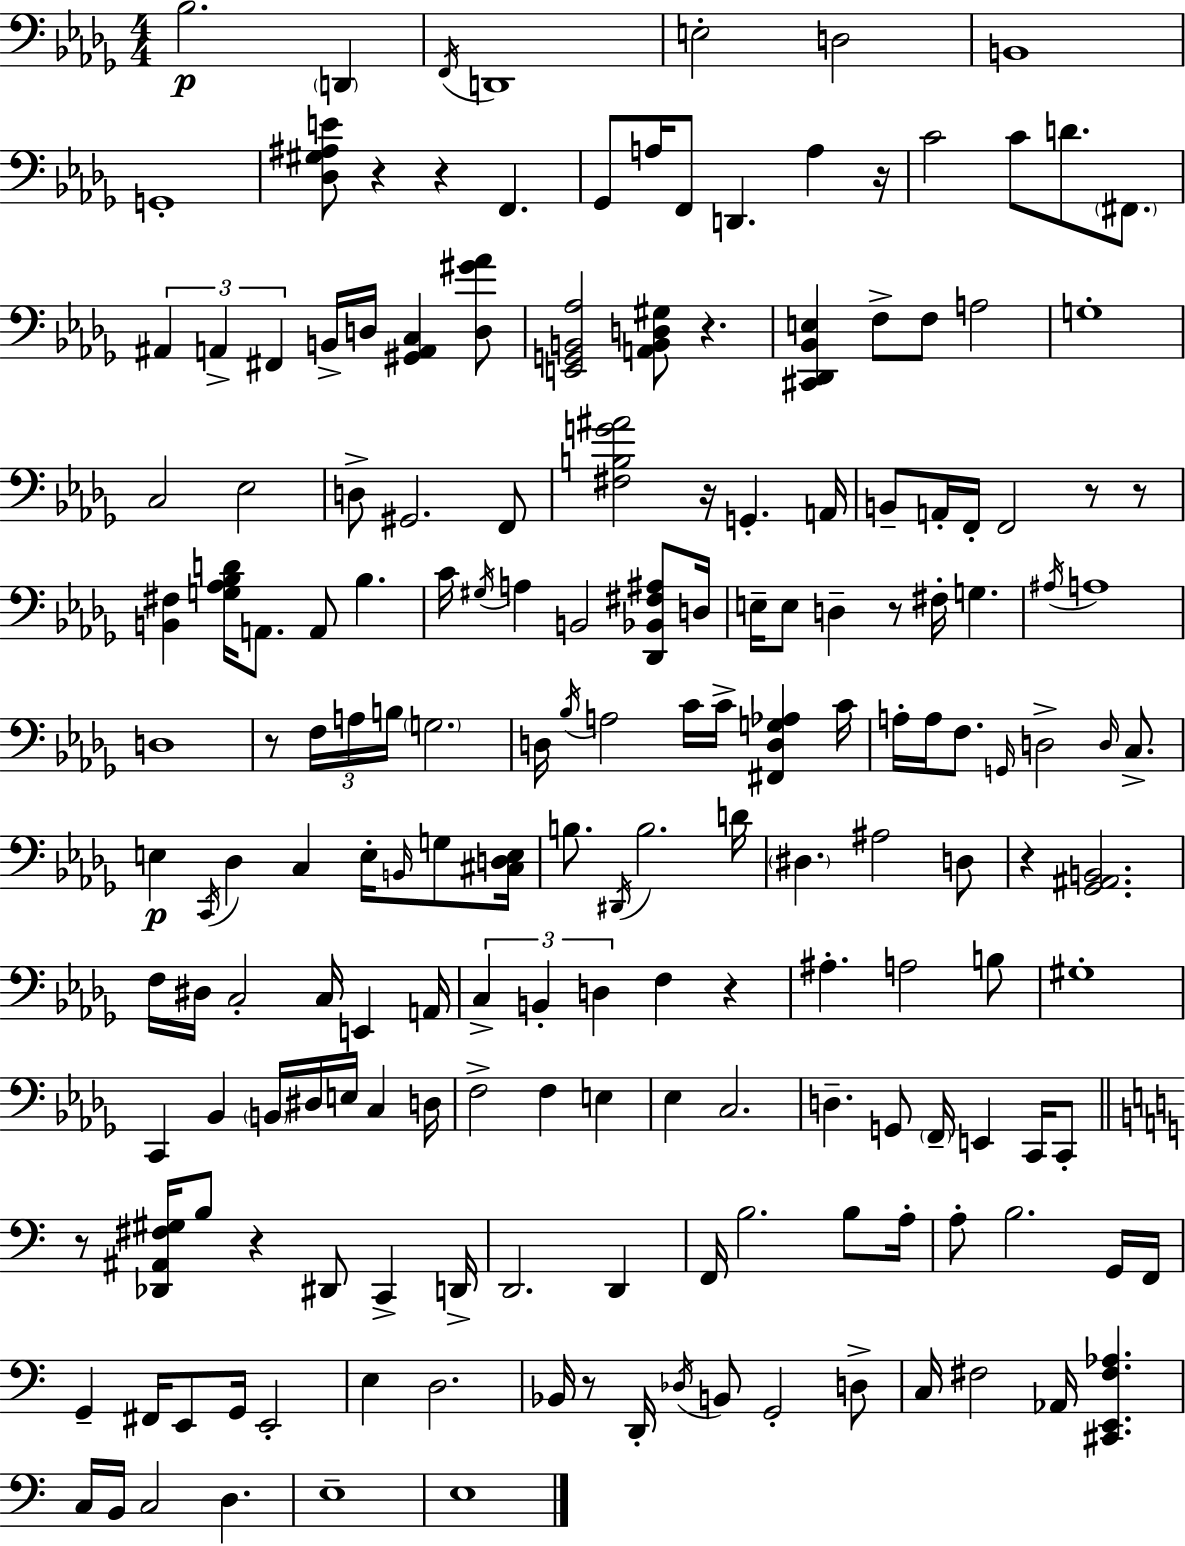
Bb3/h. D2/q {F2/s} D2/w E3/h D3/h B2/w G2/w [Db3,G#3,A#3,E4]/e R/q R/q F2/q. Gb2/e A3/s F2/e D2/q. A3/q R/s C4/h C4/e D4/e. F#2/e. 3(A#2/q A2/q F#2/q) B2/s D3/s [G#2,A2,C3]/q [D3,G#4,Ab4]/e [E2,G2,B2,Ab3]/h [A2,B2,D3,G#3]/e R/q. [C#2,Db2,Bb2,E3]/q F3/e F3/e A3/h G3/w C3/h Eb3/h D3/e G#2/h. F2/e [F#3,B3,G4,A#4]/h R/s G2/q. A2/s B2/e A2/s F2/s F2/h R/e R/e [B2,F#3]/q [G3,Ab3,Bb3,D4]/s A2/e. A2/e Bb3/q. C4/s {G#3/s} A3/q B2/h [Db2,Bb2,F#3,A#3]/e D3/s E3/s E3/e D3/q R/e F#3/s G3/q. {A#3/s} A3/w D3/w R/e 3(F3/s A3/s B3/s) G3/h. D3/s {Bb3/s} A3/h C4/s C4/s [F#2,D3,G3,Ab3]/q C4/s A3/s A3/s F3/e. {G2/s} D3/h {D3/s} C3/e. E3/q {C2/s} Db3/q C3/q E3/s {B2/s} G3/e [C#3,D3,E3]/s B3/e. {D#2/s} B3/h. D4/s D#3/q. A#3/h D3/e R/q [Gb2,A#2,B2]/h. F3/s D#3/s C3/h C3/s E2/q A2/s 3(C3/q B2/q D3/q) F3/q R/q A#3/q. A3/h B3/e G#3/w C2/q Bb2/q B2/s D#3/s E3/s C3/q D3/s F3/h F3/q E3/q Eb3/q C3/h. D3/q. G2/e F2/s E2/q C2/s C2/e R/e [Db2,A#2,F#3,G#3]/s B3/e R/q D#2/e C2/q D2/s D2/h. D2/q F2/s B3/h. B3/e A3/s A3/e B3/h. G2/s F2/s G2/q F#2/s E2/e G2/s E2/h E3/q D3/h. Bb2/s R/e D2/s {Db3/s} B2/e G2/h D3/e C3/s F#3/h Ab2/s [C#2,E2,F#3,Ab3]/q. C3/s B2/s C3/h D3/q. E3/w E3/w